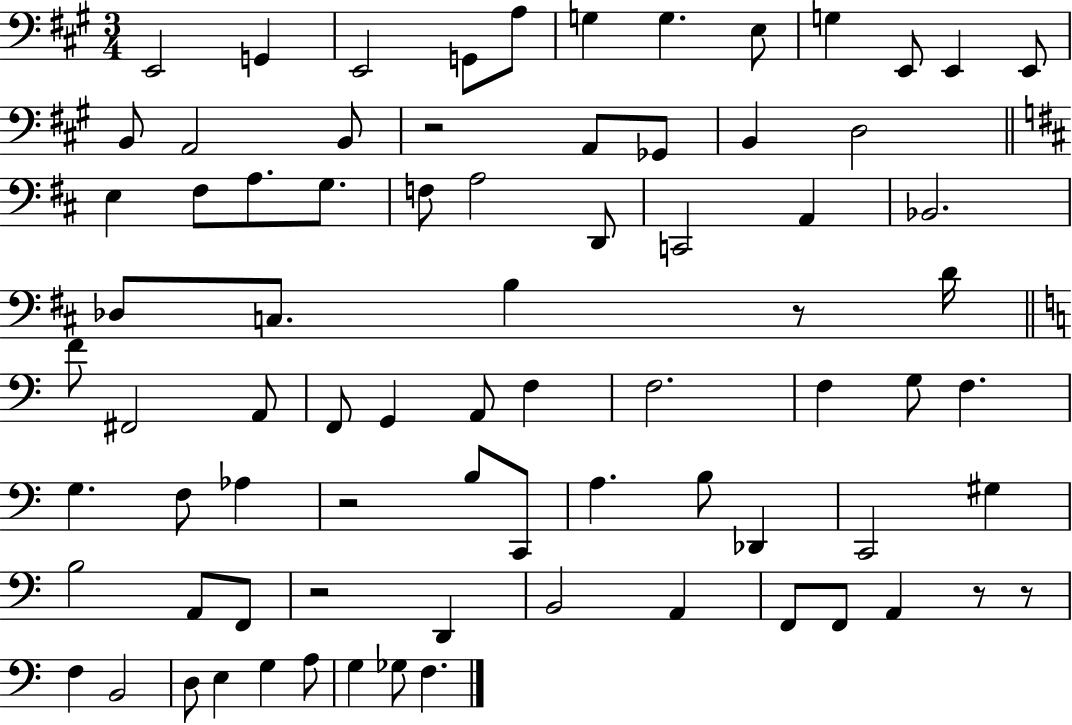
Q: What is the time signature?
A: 3/4